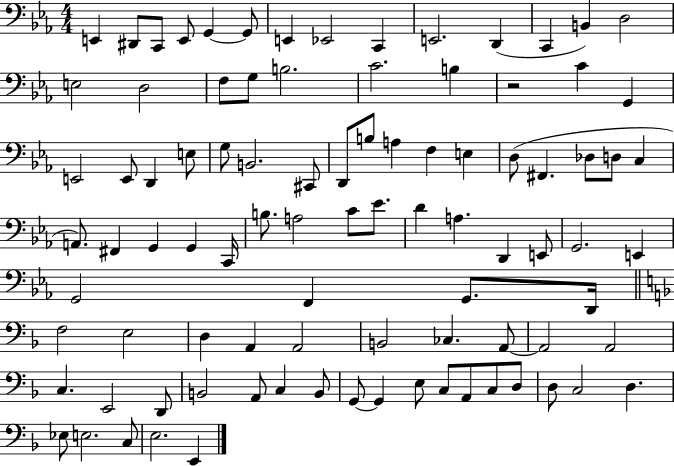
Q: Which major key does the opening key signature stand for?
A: Eb major